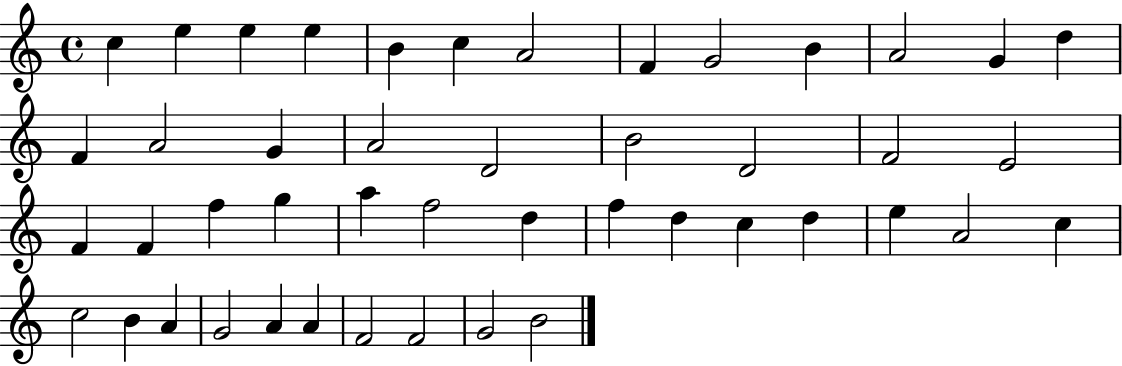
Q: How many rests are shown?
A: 0